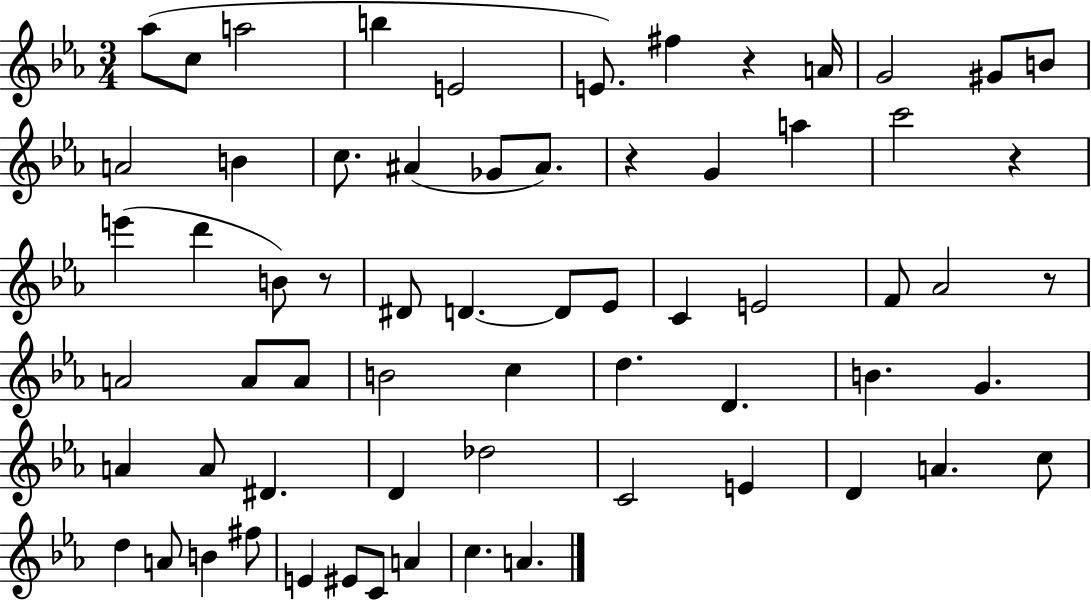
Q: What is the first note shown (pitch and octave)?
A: Ab5